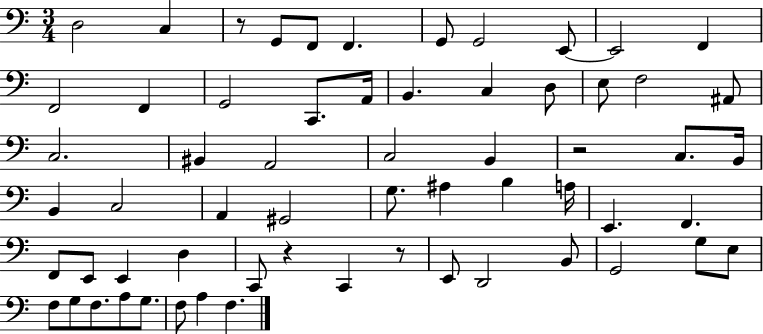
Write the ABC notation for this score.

X:1
T:
M:3/4
L:1/8
K:C clef=bass
D,4 C,2 | z G,, F,, F,,3 | G,, G,,4 E,,- | E,,4 F,,2 |
F,,4 F,,2 | G,,4 C,,3/2 A,,/2 | B,,3 C,2 D, | E, F,4 ^A,, |
C,6 | ^B,,2 A,,4 | C,4 B,,2 | z4 C,3/2 B,,/2 |
B,,2 C,4 | A,,2 ^G,,4 | G,3/2 ^A,2 B,2 =A,/2 | E,,3 F,,3 |
F,, E,, E,,2 D,2 | C,, z2 C,,2 z | E,, D,,4 B,, | G,,4 G, E, |
F, G, F,3/2 A, G,3/2 | F, A,2 F,3 |]